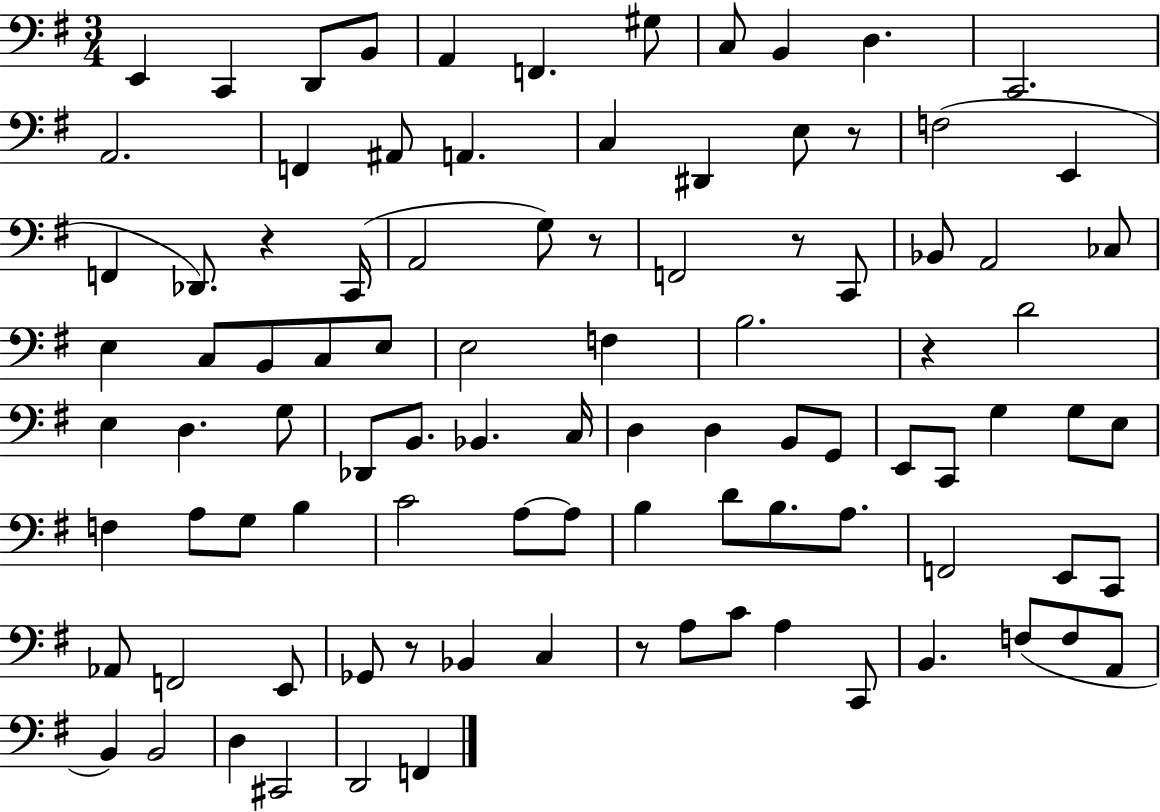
{
  \clef bass
  \numericTimeSignature
  \time 3/4
  \key g \major
  e,4 c,4 d,8 b,8 | a,4 f,4. gis8 | c8 b,4 d4. | c,2. | \break a,2. | f,4 ais,8 a,4. | c4 dis,4 e8 r8 | f2( e,4 | \break f,4 des,8.) r4 c,16( | a,2 g8) r8 | f,2 r8 c,8 | bes,8 a,2 ces8 | \break e4 c8 b,8 c8 e8 | e2 f4 | b2. | r4 d'2 | \break e4 d4. g8 | des,8 b,8. bes,4. c16 | d4 d4 b,8 g,8 | e,8 c,8 g4 g8 e8 | \break f4 a8 g8 b4 | c'2 a8~ a8 | b4 d'8 b8. a8. | f,2 e,8 c,8 | \break aes,8 f,2 e,8 | ges,8 r8 bes,4 c4 | r8 a8 c'8 a4 c,8 | b,4. f8( f8 a,8 | \break b,4) b,2 | d4 cis,2 | d,2 f,4 | \bar "|."
}